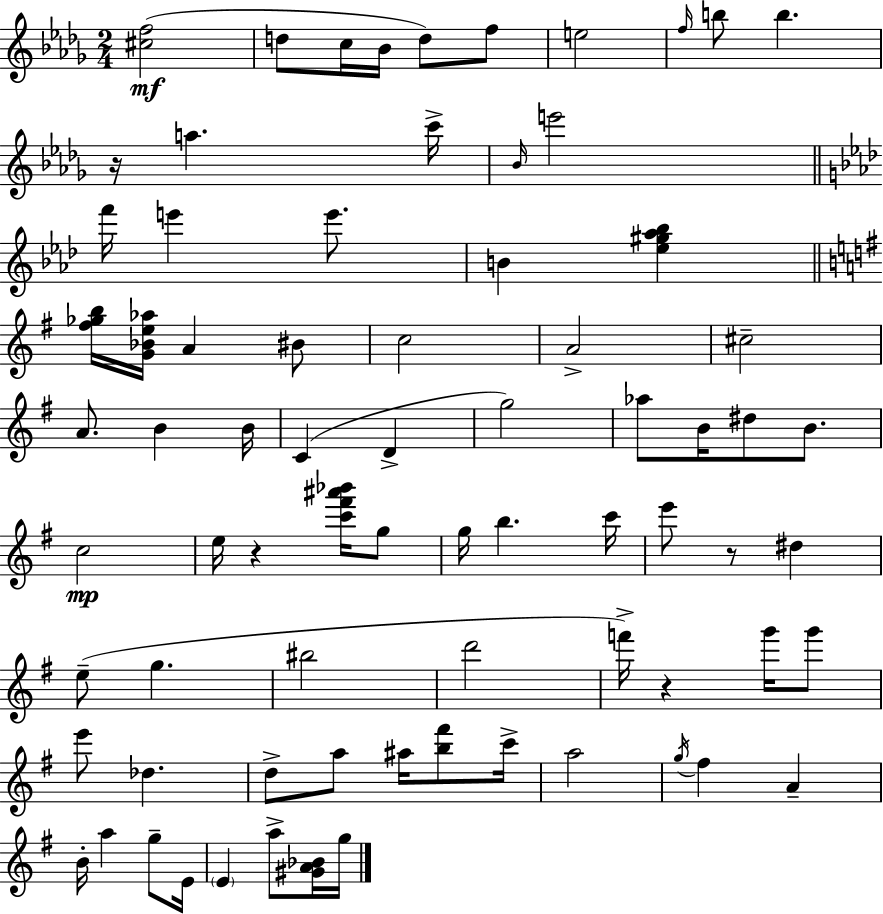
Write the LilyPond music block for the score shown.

{
  \clef treble
  \numericTimeSignature
  \time 2/4
  \key bes \minor
  <cis'' f''>2(\mf | d''8 c''16 bes'16 d''8) f''8 | e''2 | \grace { f''16 } b''8 b''4. | \break r16 a''4. c'''16-> | \grace { bes'16 } e'''2 | \bar "||" \break \key f \minor f'''16 e'''4 e'''8. | b'4 <ees'' gis'' aes'' bes''>4 | \bar "||" \break \key e \minor <fis'' ges'' b''>16 <g' bes' e'' aes''>16 a'4 bis'8 | c''2 | a'2-> | cis''2-- | \break a'8. b'4 b'16 | c'4( d'4-> | g''2) | aes''8 b'16 dis''8 b'8. | \break c''2\mp | e''16 r4 <c''' fis''' ais''' bes'''>16 g''8 | g''16 b''4. c'''16 | e'''8 r8 dis''4 | \break e''8--( g''4. | bis''2 | d'''2 | f'''16->) r4 g'''16 g'''8 | \break e'''8 des''4. | d''8-> a''8 ais''16 <b'' fis'''>8 c'''16-> | a''2 | \acciaccatura { g''16 } fis''4 a'4-- | \break b'16-. a''4 g''8-- e'16 | \parenthesize e'4 a''8-> <gis' a' bes'>16 g''16 | \bar "|."
}